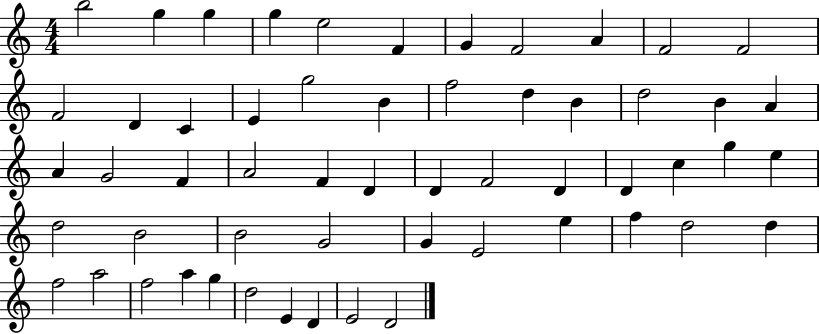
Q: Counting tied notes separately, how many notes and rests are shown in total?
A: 56